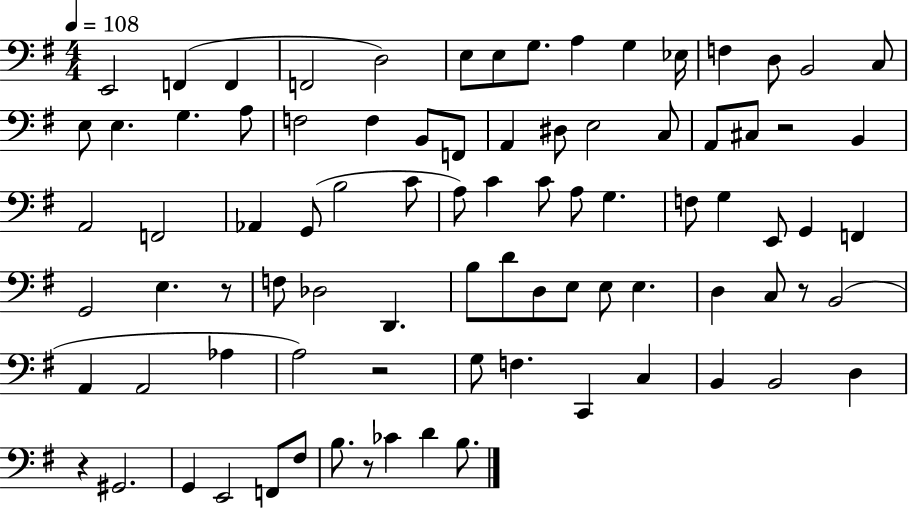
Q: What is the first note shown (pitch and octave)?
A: E2